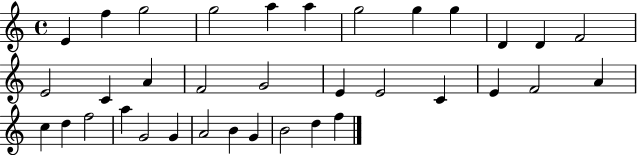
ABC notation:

X:1
T:
M:C
L:1/8
K:C
E2 f2 g4 | g4 a2 a2 | g4 g2 g2 | D2 D2 F4 |
E4 C2 A2 | F4 G4 | E2 E4 C2 | E2 F4 A2 |
c2 d2 f4 | a2 G4 G2 | A4 B2 G2 | B4 d2 f2 |]